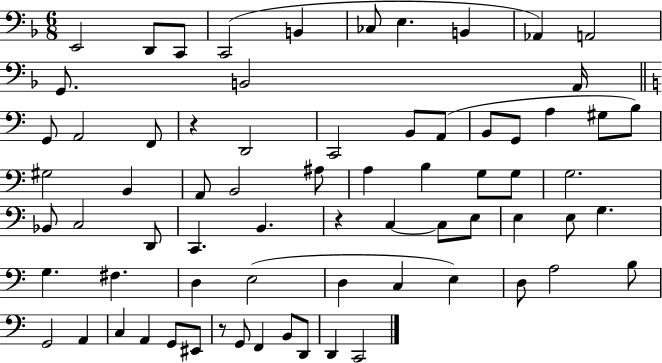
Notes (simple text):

E2/h D2/e C2/e C2/h B2/q Cb3/e E3/q. B2/q Ab2/q A2/h G2/e. B2/h A2/s G2/e A2/h F2/e R/q D2/h C2/h B2/e A2/e B2/e G2/e A3/q G#3/e B3/e G#3/h B2/q A2/e B2/h A#3/e A3/q B3/q G3/e G3/e G3/h. Bb2/e C3/h D2/e C2/q. B2/q. R/q C3/q C3/e E3/e E3/q E3/e G3/q. G3/q. F#3/q. D3/q E3/h D3/q C3/q E3/q D3/e A3/h B3/e G2/h A2/q C3/q A2/q G2/e E#2/e R/e G2/e F2/q B2/e D2/e D2/q C2/h